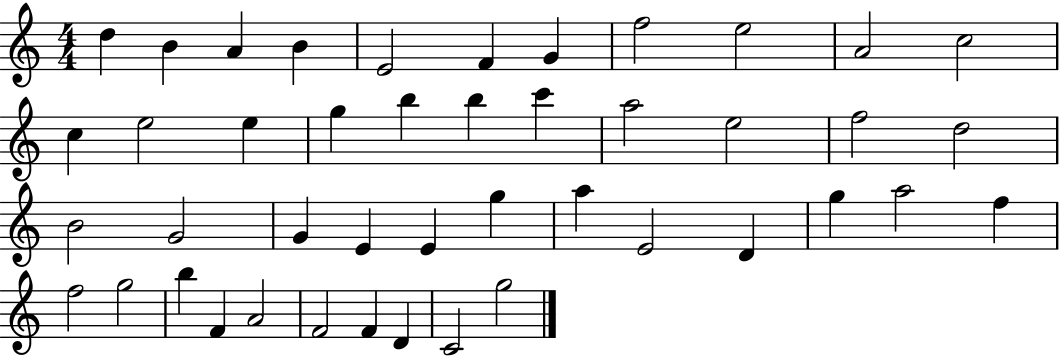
D5/q B4/q A4/q B4/q E4/h F4/q G4/q F5/h E5/h A4/h C5/h C5/q E5/h E5/q G5/q B5/q B5/q C6/q A5/h E5/h F5/h D5/h B4/h G4/h G4/q E4/q E4/q G5/q A5/q E4/h D4/q G5/q A5/h F5/q F5/h G5/h B5/q F4/q A4/h F4/h F4/q D4/q C4/h G5/h